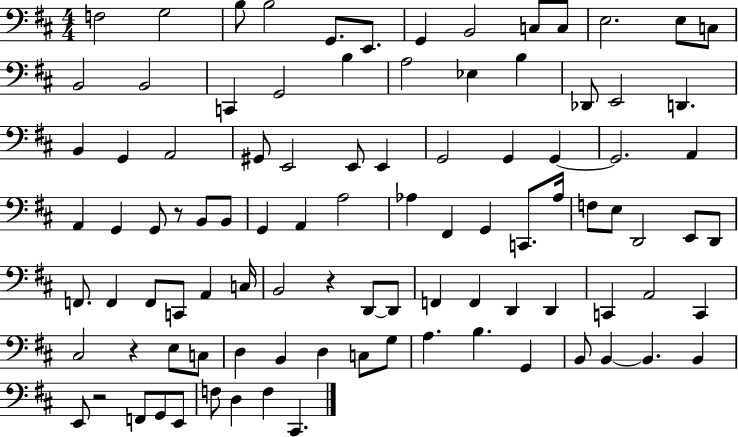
X:1
T:
M:4/4
L:1/8
K:D clef=bass
=F,4 G,4 | B, B,4 G,,3/2 E,,3/2 | G,,2 B,,4 =C, =C, | E,6 E, =C, |
B,,4 B,,4 | =C,,2 G,,4 B,2 | A,4 _E,2 B,2 | _D,, E,,4 =D,,3 |
B,,2 G,,2 A,,4 | ^G,, E,,4 E,, E,,2 | G,,4 G,,2 G,,2- | G,,6 A,,2 |
A,,2 G,,2 G,, z B,, B,, | G,,2 A,,2 A,4 | _A,2 F,,2 G,,2 =C,,3/2 _A,/2 | =F, E, D,,4 E,, D,, |
=F,,3/2 =F,,2 =F,, =C,, A,,2 =C,/2 | B,,4 z2 D,,- D,, | =F,,2 =F,,2 D,,2 D,,2 | =C,,2 A,,4 =C,,2 |
C,4 z2 E, =C, | D,2 B,,2 D,2 =C, G, | A,3 B,3 G,,2 | B,, B,,2- B,,3 B,,2 |
E,, z4 =F,, G,, E,, | =F, D,2 =F,2 C,,3 |]